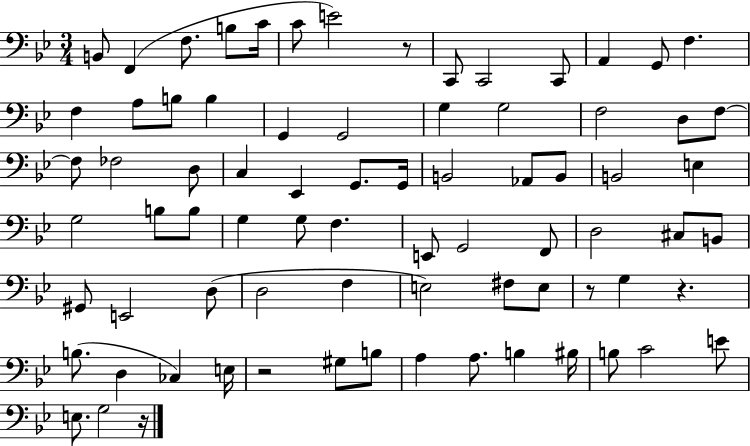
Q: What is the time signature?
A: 3/4